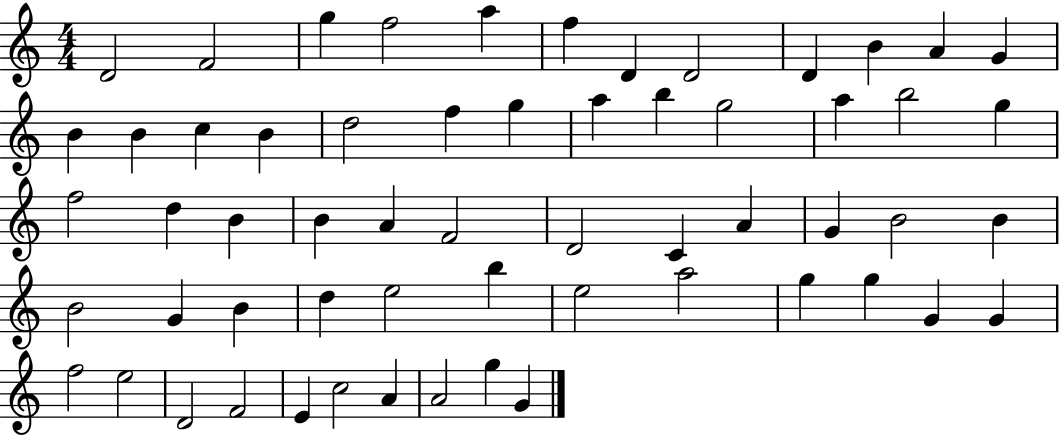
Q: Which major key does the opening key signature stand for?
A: C major